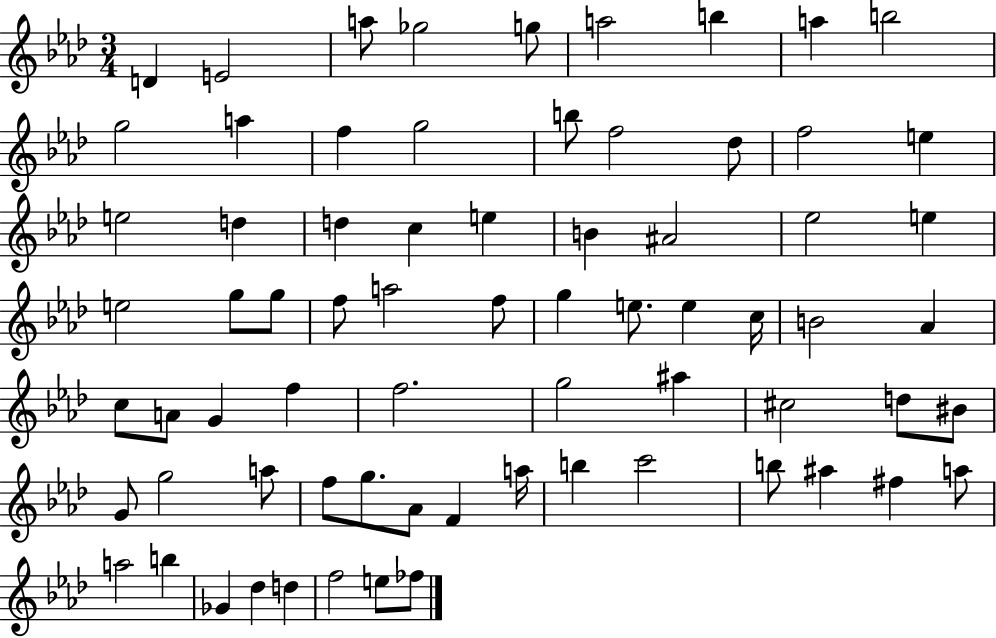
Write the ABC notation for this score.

X:1
T:
M:3/4
L:1/8
K:Ab
=D2 =E4 | =a _g4 =g | =a4 =b2 | =a2 =b4 |
g4 =a2 | f2 g4 | =b f4 d | f4 =e2 |
=e4 =d2 | =d2 c2 =e2 | =B2 ^A4 | e4 =e2 |
=e4 g g | f =a4 f | g2 =e3/2 =e2 c/2 | =B4 A2 |
c =A G2 f2 | f6 | g4 ^a2 | ^c4 =d ^B |
G g4 =a | f g3/2 A F2 =a/2 | =b2 c'4 | =b ^a2 ^f2 =a |
=a4 =b2 | _G2 d2 =d2 | f4 =e _f |]